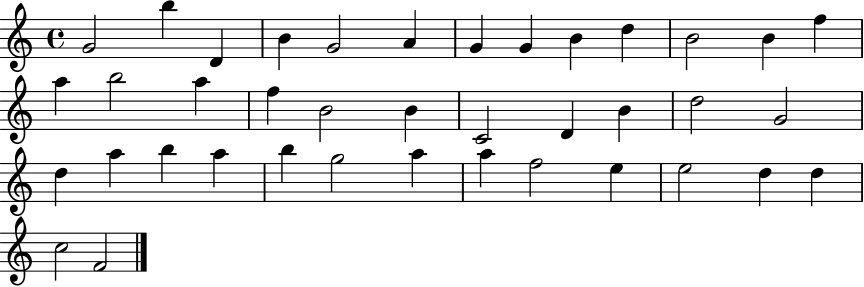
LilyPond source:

{
  \clef treble
  \time 4/4
  \defaultTimeSignature
  \key c \major
  g'2 b''4 d'4 | b'4 g'2 a'4 | g'4 g'4 b'4 d''4 | b'2 b'4 f''4 | \break a''4 b''2 a''4 | f''4 b'2 b'4 | c'2 d'4 b'4 | d''2 g'2 | \break d''4 a''4 b''4 a''4 | b''4 g''2 a''4 | a''4 f''2 e''4 | e''2 d''4 d''4 | \break c''2 f'2 | \bar "|."
}